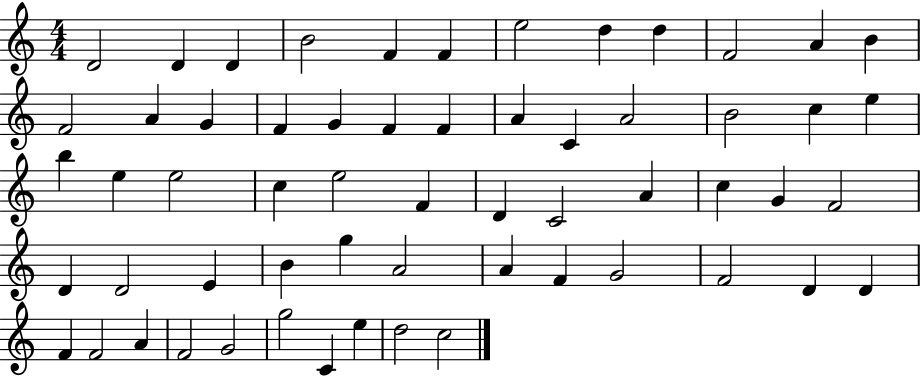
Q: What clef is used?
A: treble